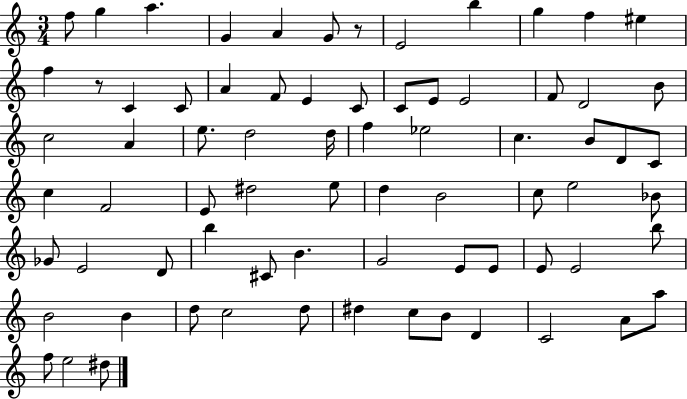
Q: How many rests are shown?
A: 2